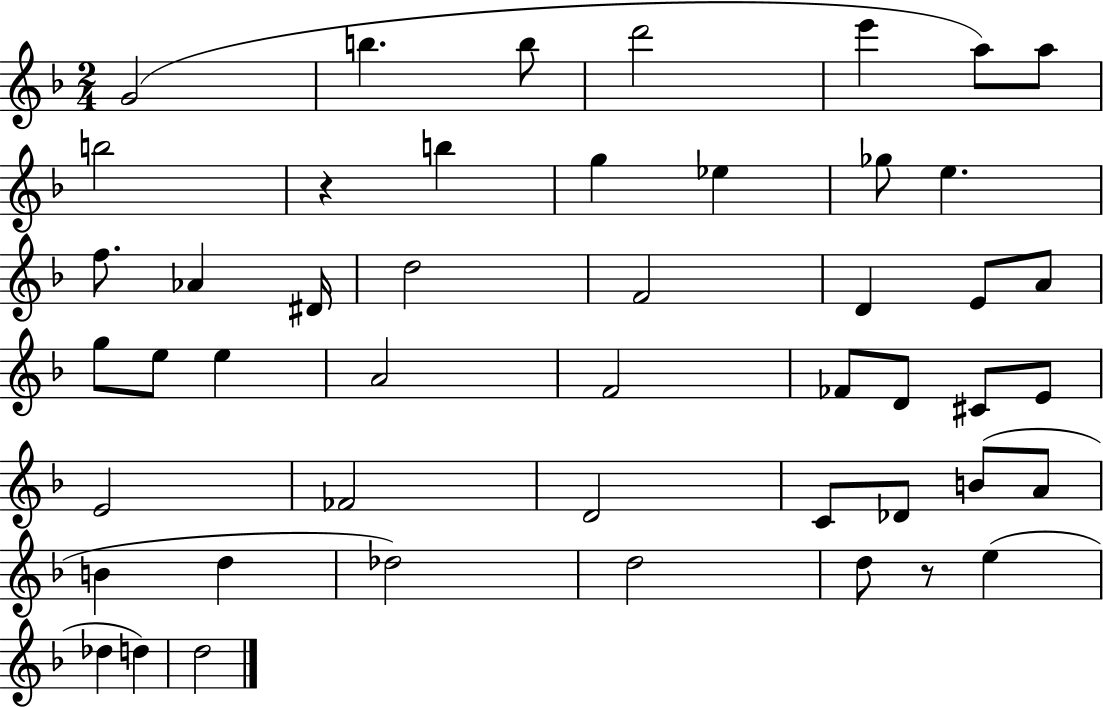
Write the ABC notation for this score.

X:1
T:
M:2/4
L:1/8
K:F
(G4 | =b3 =b | d'4 | e'2 a) a |
=b4 | z2 =b2 | g2 _e2 | _g e3 |
f3/2 _A2 ^D/2 | d4 | F4 | D2 E A |
g e e2 | A4 | F4 | _F D ^C E |
E4 | _F4 | D4 | C _D (=B A |
=B2 d2 | _d4) | d4 | d z (e2 |
_d2 =d2) | d4 |]